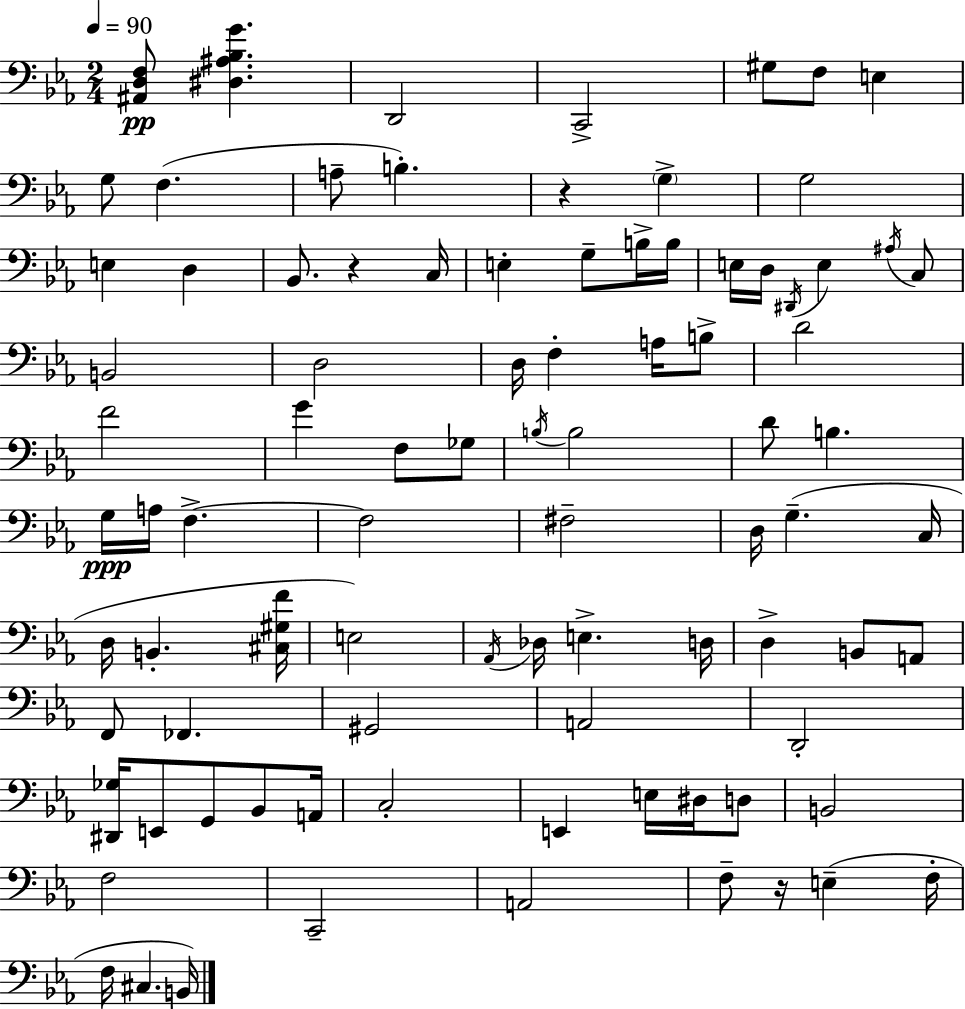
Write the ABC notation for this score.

X:1
T:
M:2/4
L:1/8
Q:1/4=90
K:Eb clef=bass
!pp![^A,,D,F,] [^D,^A,B,G]3 | D,,4 | !accent!C,,4 | ^G, F, =E,2 |
G, (F,3 | !tenuto!=A, .=B,3) | z2 !accent!G,2 | G,4 |
=E,2 D,2 | B,,3/2 z2 C,/2 | .=E,2 !tenuto!G, !accent!=B,/2 =B,/2 | =E,/2 D,/2 {/^D,,/2} =E,2 {/^A,/2} C, |
=B,,4 | D,4 | D,/2 .F,2 =A,/2 !accent!=B, | D4 |
F4 | G2 F, _G, | {/=B,/2} =B,4 | D =B,3 |
!ppp!G,/2 =A,/2 !accent!F,3- | F,4 | !tenuto!^F,4 | D,/2 (!tenuto!G,3 C,/2 |
D,/2 .=B,,3 [^C,^G,F]/2 | =E,4) | {/A,,/2} _D,/2 !accent!=E,3 =D,/2 | !accent!D,2 =B,, =A,, |
F,, _F,,3 | ^G,,4 | =A,,4 | .D,,4 |
[^D,,_G,]/2 =E,, =G,, B,, =A,,/2 | .C,4 | =E,,2 =E,/2 ^D,/2 =D, | =B,,4 |
F,4 | !tenuto!C,,4 | =A,,4 | !tenuto!F, z/2 (!tenuto!=E,2 .F,/2 |
F,/2 ^C,3 =B,,/2) |]